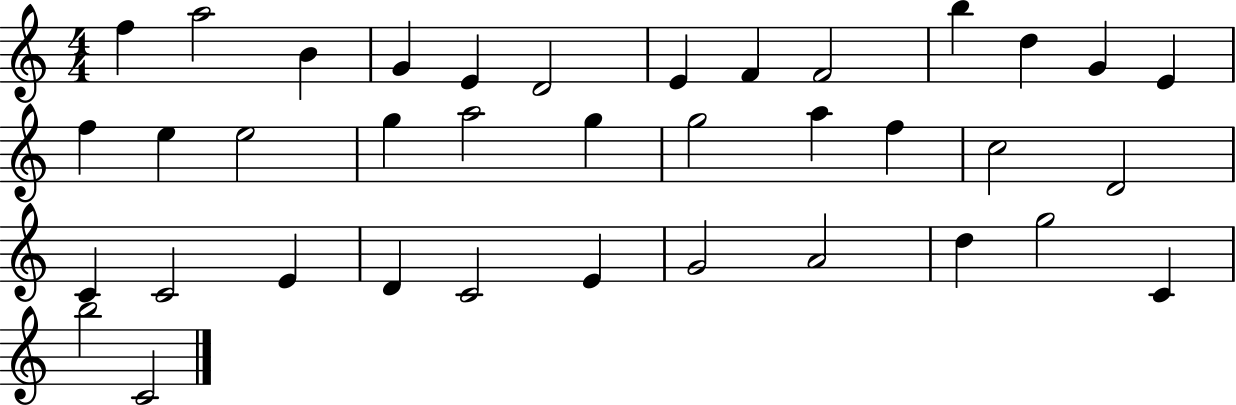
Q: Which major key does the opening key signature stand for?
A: C major